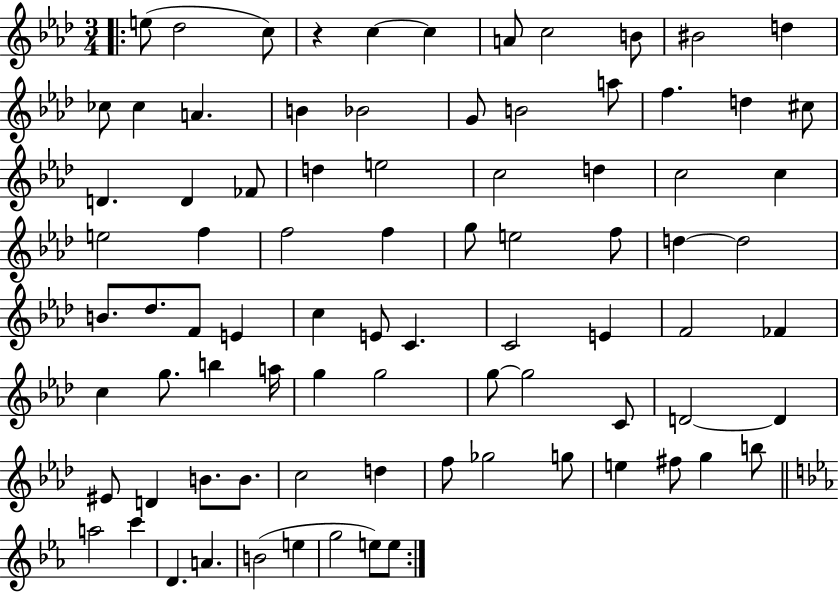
{
  \clef treble
  \numericTimeSignature
  \time 3/4
  \key aes \major
  \repeat volta 2 { \bar ".|:" e''8( des''2 c''8) | r4 c''4~ c''4 | a'8 c''2 b'8 | bis'2 d''4 | \break ces''8 ces''4 a'4. | b'4 bes'2 | g'8 b'2 a''8 | f''4. d''4 cis''8 | \break d'4. d'4 fes'8 | d''4 e''2 | c''2 d''4 | c''2 c''4 | \break e''2 f''4 | f''2 f''4 | g''8 e''2 f''8 | d''4~ d''2 | \break b'8. des''8. f'8 e'4 | c''4 e'8 c'4. | c'2 e'4 | f'2 fes'4 | \break c''4 g''8. b''4 a''16 | g''4 g''2 | g''8~ g''2 c'8 | d'2~ d'4 | \break eis'8 d'4 b'8. b'8. | c''2 d''4 | f''8 ges''2 g''8 | e''4 fis''8 g''4 b''8 | \break \bar "||" \break \key ees \major a''2 c'''4 | d'4. a'4. | b'2( e''4 | g''2 e''8) e''8 | \break }
}